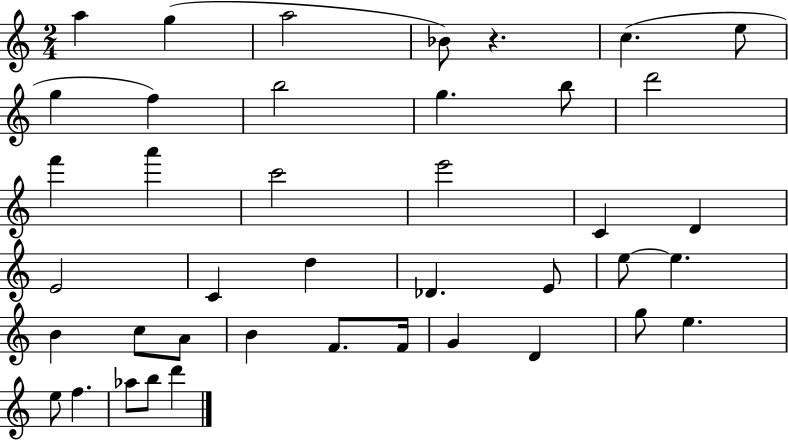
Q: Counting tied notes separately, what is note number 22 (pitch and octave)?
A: Db4